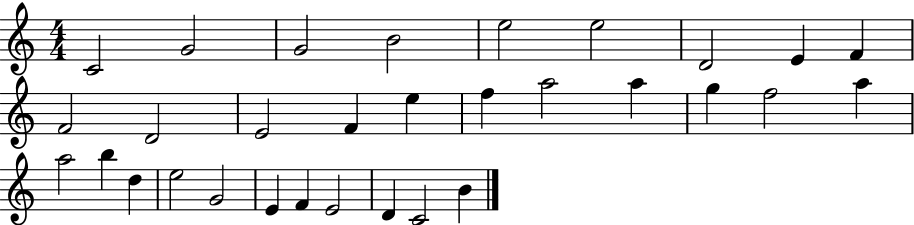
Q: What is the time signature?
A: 4/4